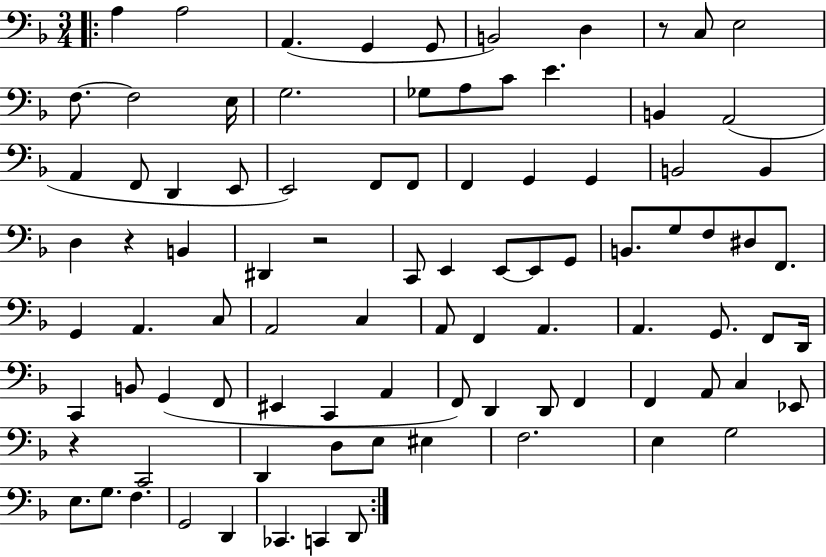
A3/q A3/h A2/q. G2/q G2/e B2/h D3/q R/e C3/e E3/h F3/e. F3/h E3/s G3/h. Gb3/e A3/e C4/e E4/q. B2/q A2/h A2/q F2/e D2/q E2/e E2/h F2/e F2/e F2/q G2/q G2/q B2/h B2/q D3/q R/q B2/q D#2/q R/h C2/e E2/q E2/e E2/e G2/e B2/e. G3/e F3/e D#3/e F2/e. G2/q A2/q. C3/e A2/h C3/q A2/e F2/q A2/q. A2/q. G2/e. F2/e D2/s C2/q B2/e G2/q F2/e E#2/q C2/q A2/q F2/e D2/q D2/e F2/q F2/q A2/e C3/q Eb2/e R/q C2/h D2/q D3/e E3/e E#3/q F3/h. E3/q G3/h E3/e. G3/e. F3/q. G2/h D2/q Cb2/q. C2/q D2/e